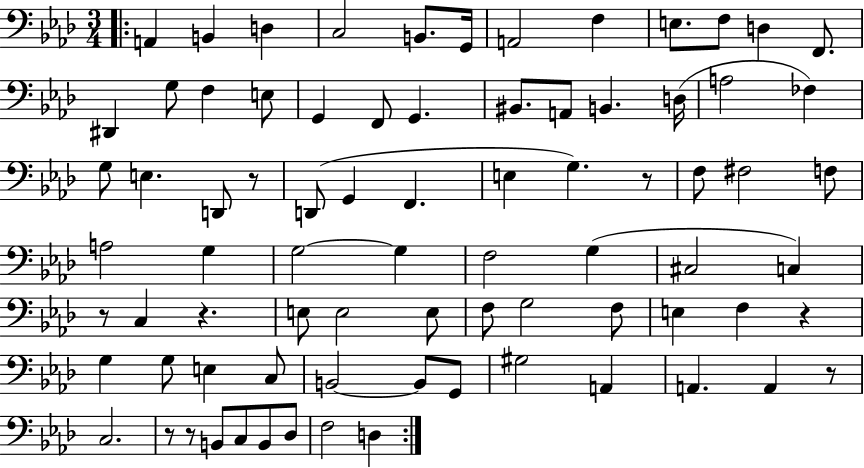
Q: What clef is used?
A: bass